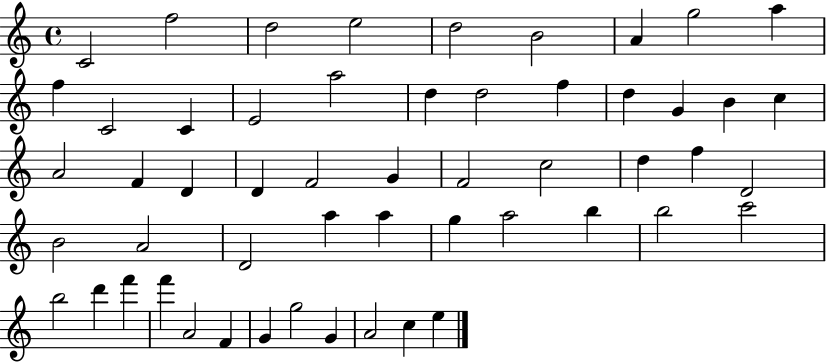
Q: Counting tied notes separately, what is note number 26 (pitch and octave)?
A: F4